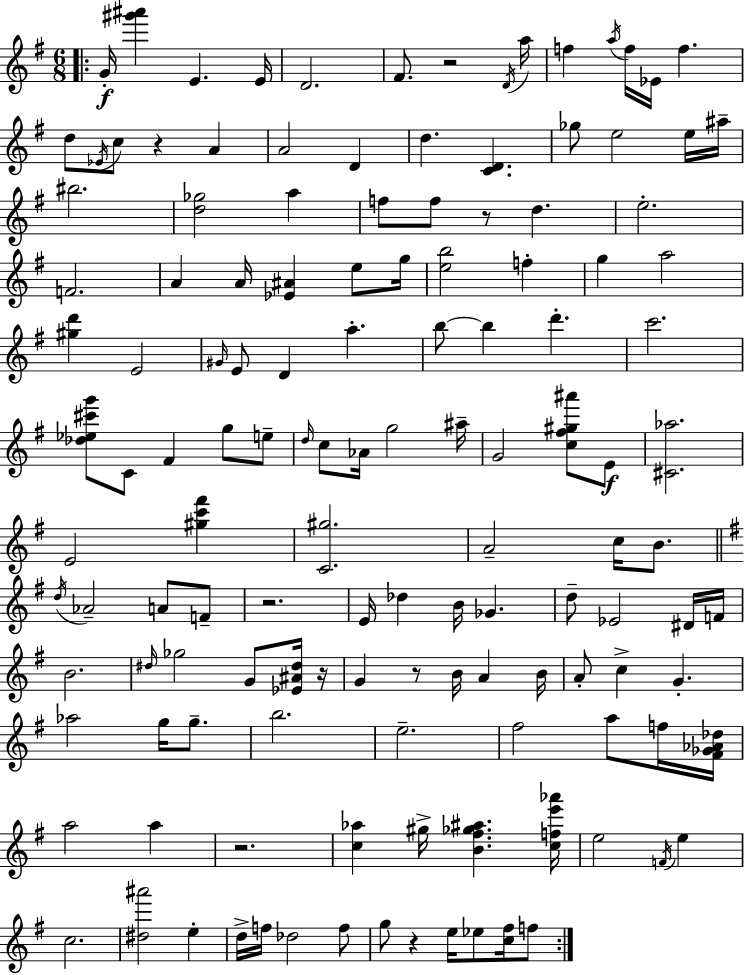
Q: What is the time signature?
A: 6/8